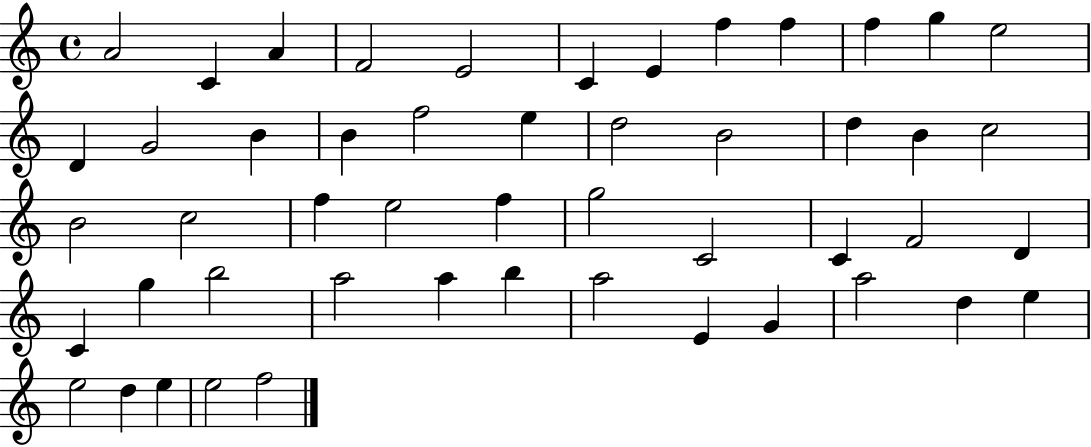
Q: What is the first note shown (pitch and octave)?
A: A4